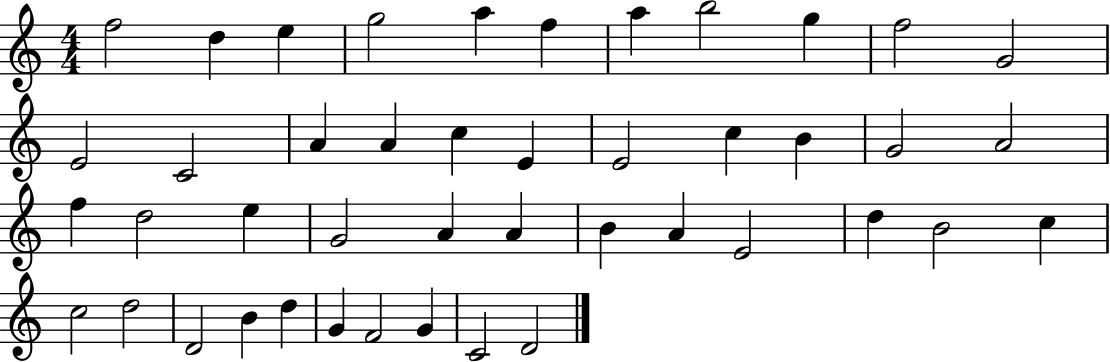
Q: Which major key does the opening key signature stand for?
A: C major